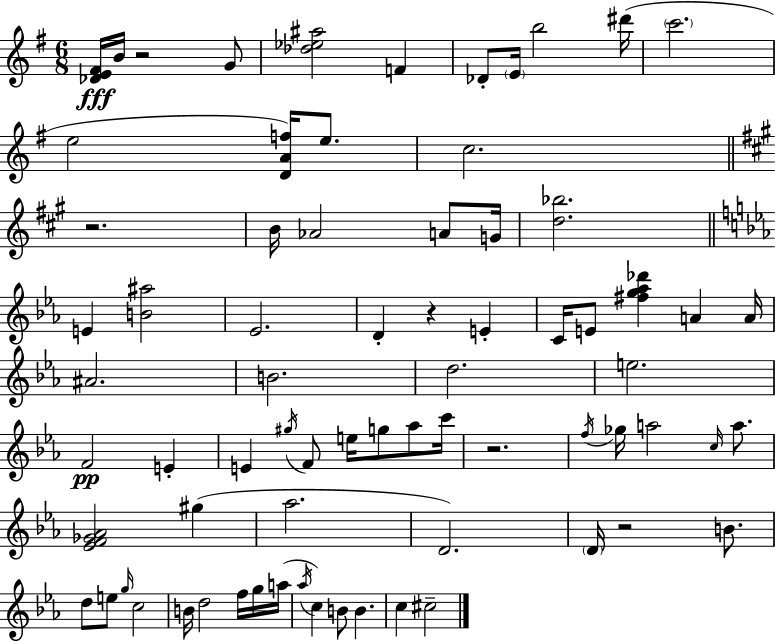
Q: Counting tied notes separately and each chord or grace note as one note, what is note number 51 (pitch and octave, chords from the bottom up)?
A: D4